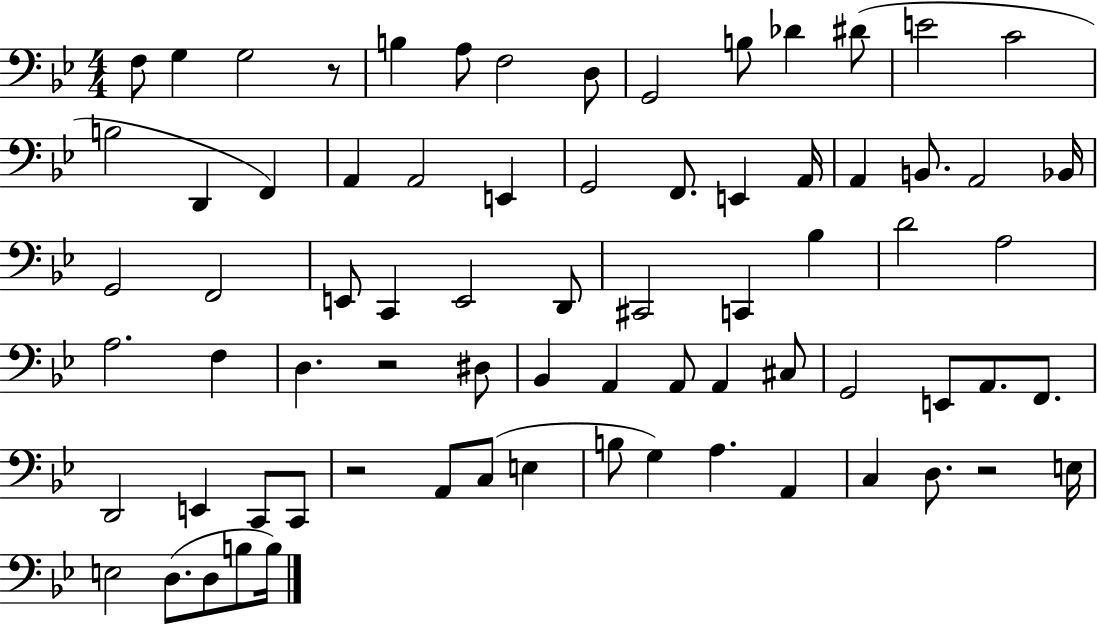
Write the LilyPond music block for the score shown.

{
  \clef bass
  \numericTimeSignature
  \time 4/4
  \key bes \major
  f8 g4 g2 r8 | b4 a8 f2 d8 | g,2 b8 des'4 dis'8( | e'2 c'2 | \break b2 d,4 f,4) | a,4 a,2 e,4 | g,2 f,8. e,4 a,16 | a,4 b,8. a,2 bes,16 | \break g,2 f,2 | e,8 c,4 e,2 d,8 | cis,2 c,4 bes4 | d'2 a2 | \break a2. f4 | d4. r2 dis8 | bes,4 a,4 a,8 a,4 cis8 | g,2 e,8 a,8. f,8. | \break d,2 e,4 c,8 c,8 | r2 a,8 c8( e4 | b8 g4) a4. a,4 | c4 d8. r2 e16 | \break e2 d8.( d8 b8 b16) | \bar "|."
}